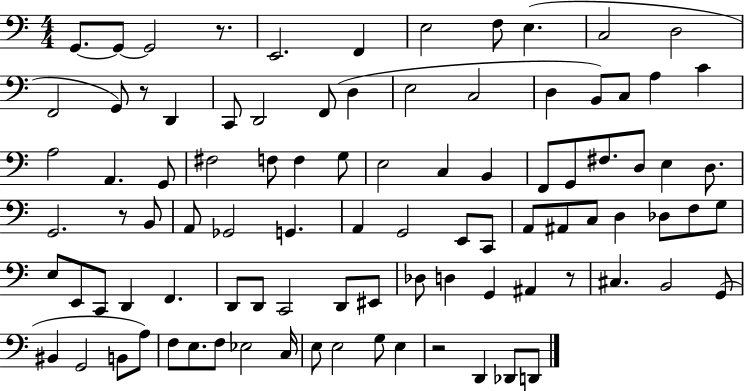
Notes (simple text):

G2/e. G2/e G2/h R/e. E2/h. F2/q E3/h F3/e E3/q. C3/h D3/h F2/h G2/e R/e D2/q C2/e D2/h F2/e D3/q E3/h C3/h D3/q B2/e C3/e A3/q C4/q A3/h A2/q. G2/e F#3/h F3/e F3/q G3/e E3/h C3/q B2/q F2/e G2/e F#3/e. D3/e E3/q D3/e. G2/h. R/e B2/e A2/e Gb2/h G2/q. A2/q G2/h E2/e C2/e A2/e A#2/e C3/e D3/q Db3/e F3/e G3/e E3/e E2/e C2/e D2/q F2/q. D2/e D2/e C2/h D2/e E#2/e Db3/e D3/q G2/q A#2/q R/e C#3/q. B2/h G2/e B#2/q G2/h B2/e A3/e F3/e E3/e. F3/e Eb3/h C3/s E3/e E3/h G3/e E3/q R/h D2/q Db2/e D2/e